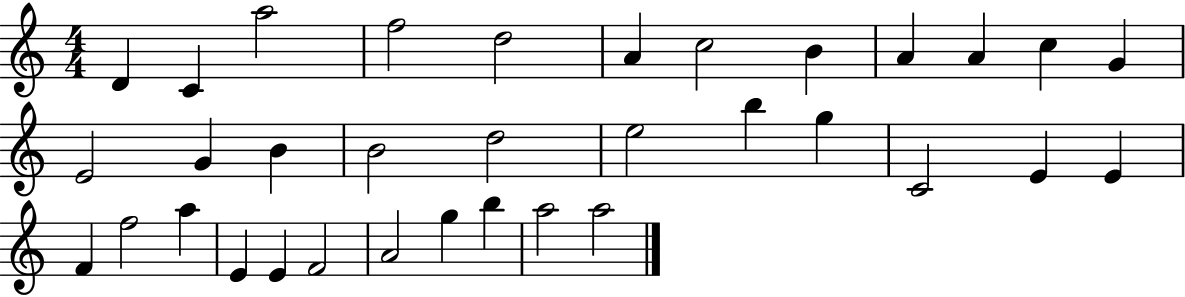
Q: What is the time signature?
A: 4/4